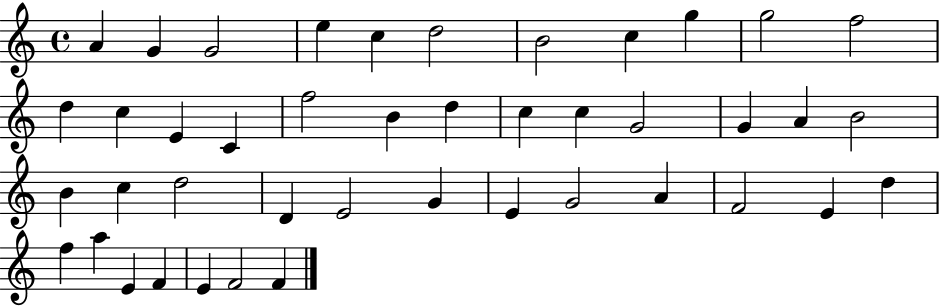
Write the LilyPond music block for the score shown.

{
  \clef treble
  \time 4/4
  \defaultTimeSignature
  \key c \major
  a'4 g'4 g'2 | e''4 c''4 d''2 | b'2 c''4 g''4 | g''2 f''2 | \break d''4 c''4 e'4 c'4 | f''2 b'4 d''4 | c''4 c''4 g'2 | g'4 a'4 b'2 | \break b'4 c''4 d''2 | d'4 e'2 g'4 | e'4 g'2 a'4 | f'2 e'4 d''4 | \break f''4 a''4 e'4 f'4 | e'4 f'2 f'4 | \bar "|."
}